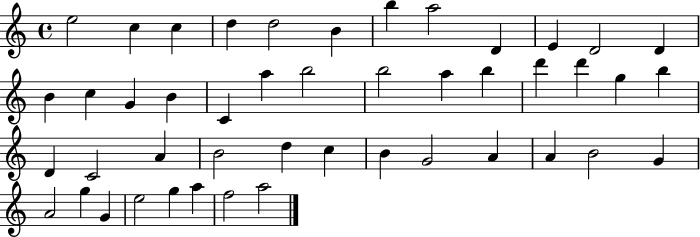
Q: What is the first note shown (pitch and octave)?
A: E5